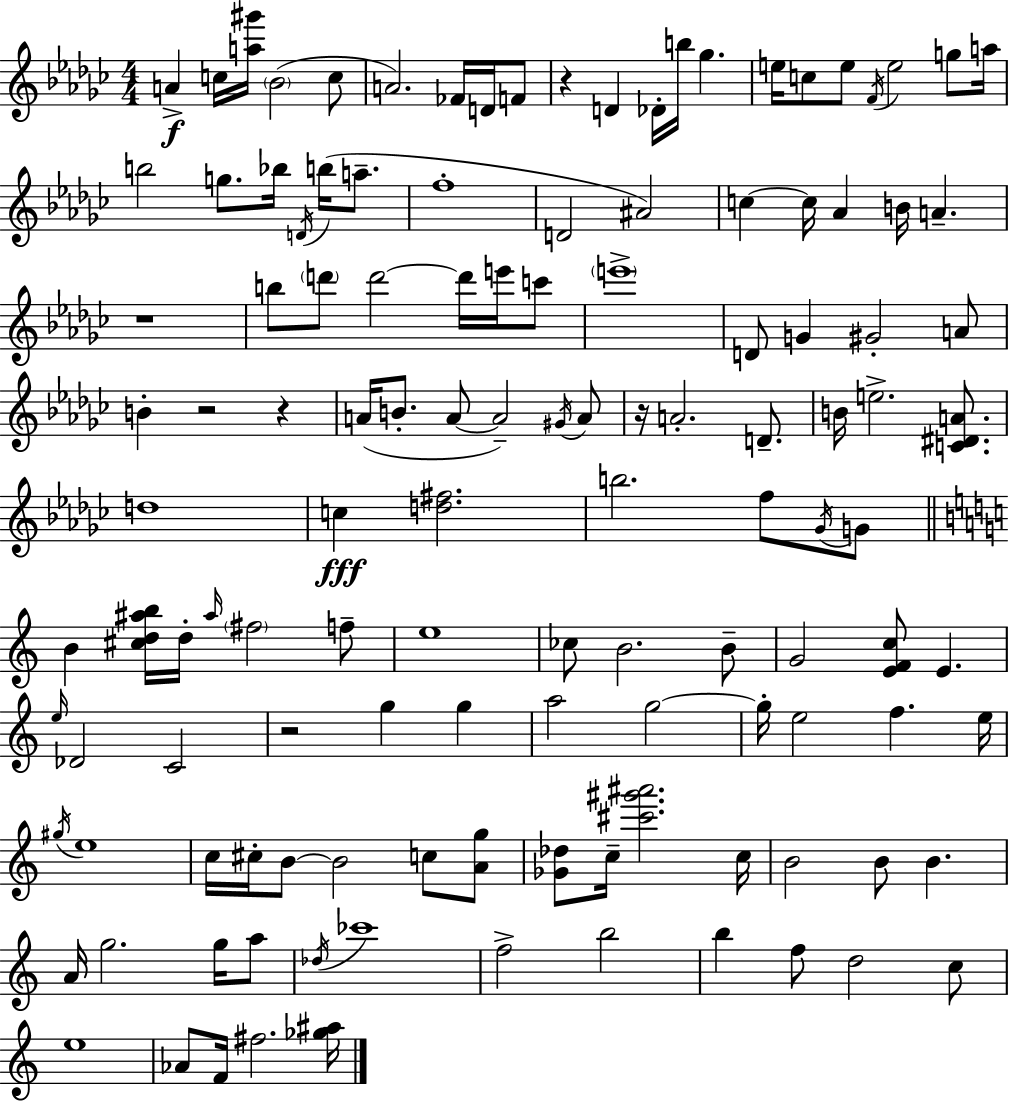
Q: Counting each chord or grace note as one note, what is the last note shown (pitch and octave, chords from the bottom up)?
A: [Gb5,A#5]